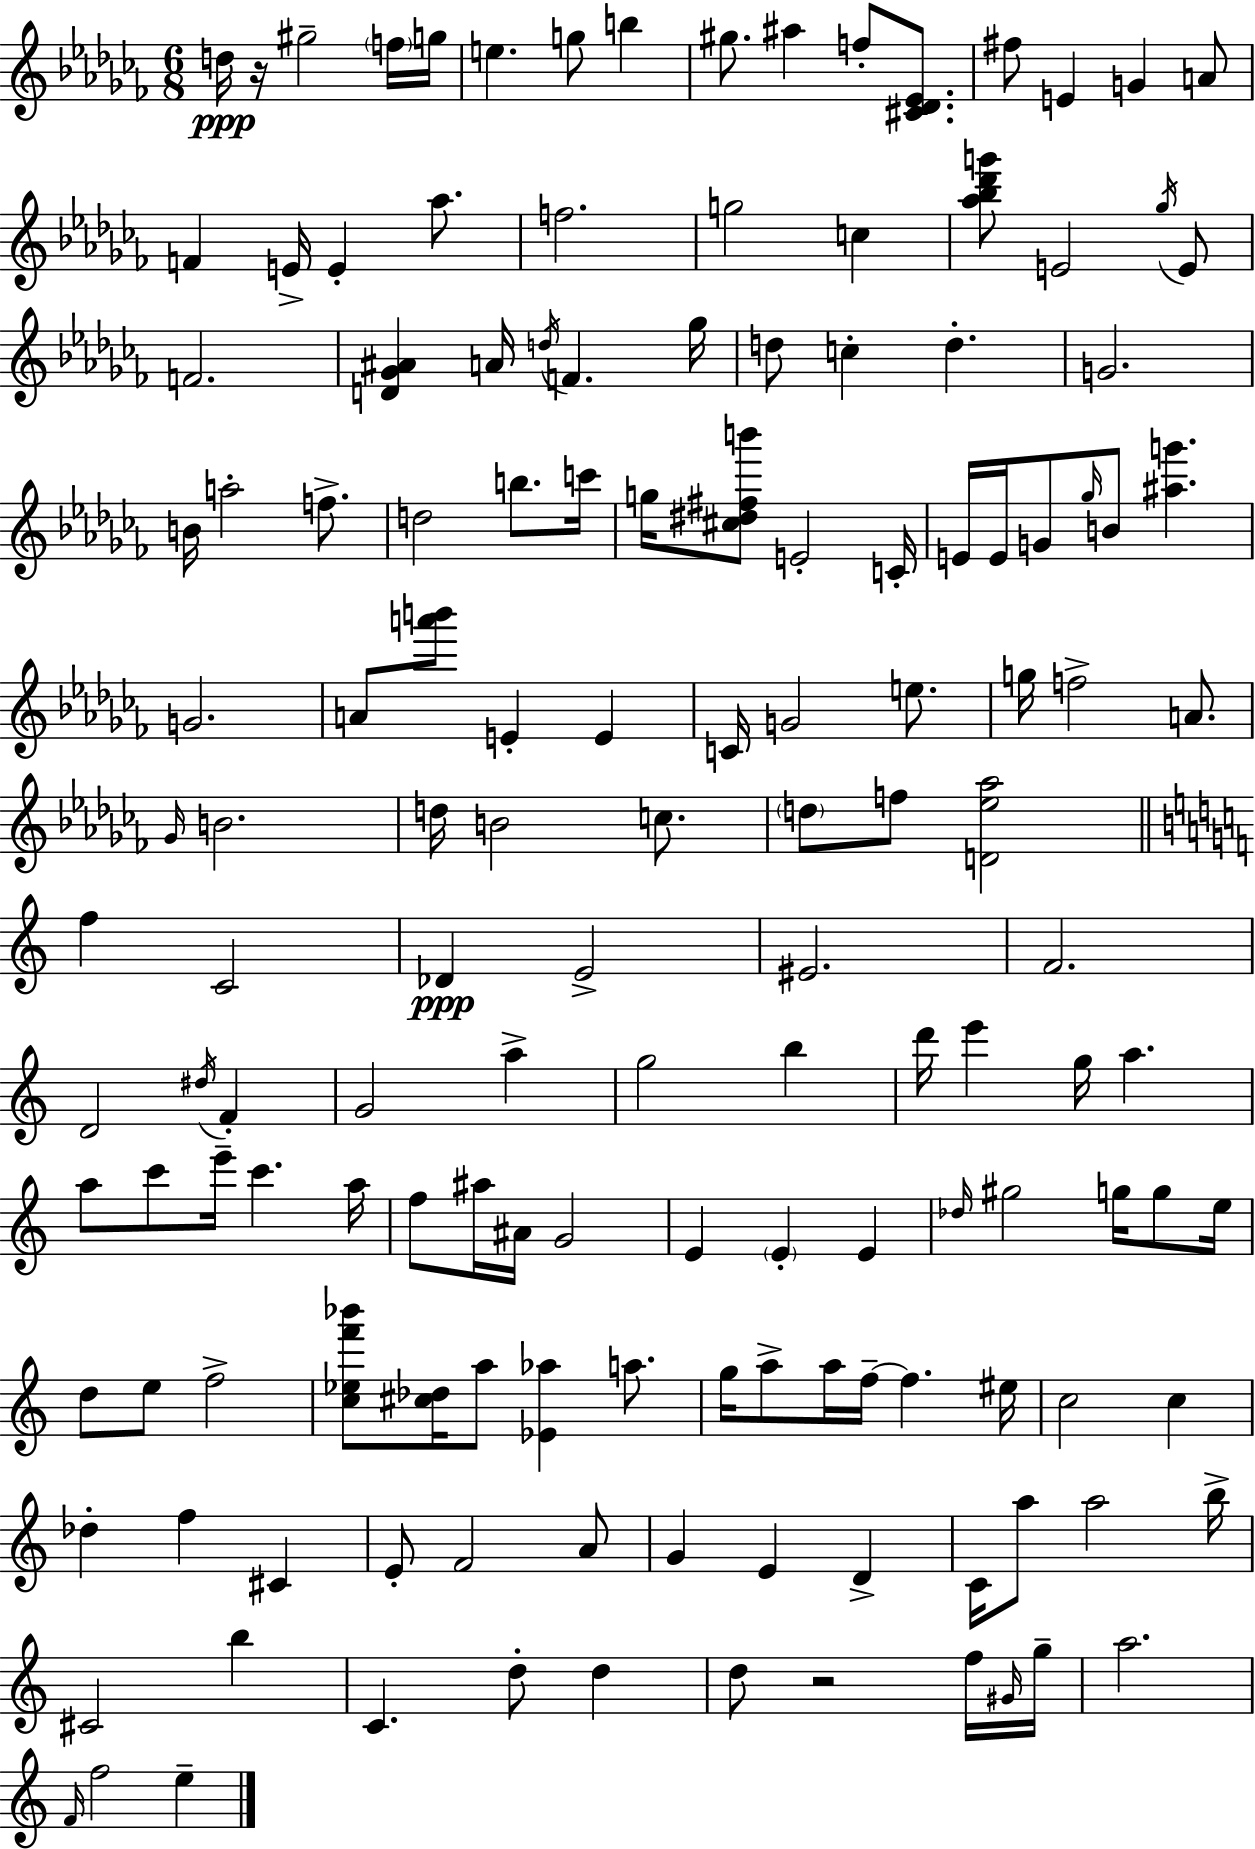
{
  \clef treble
  \numericTimeSignature
  \time 6/8
  \key aes \minor
  d''16\ppp r16 gis''2-- \parenthesize f''16 g''16 | e''4. g''8 b''4 | gis''8. ais''4 f''8-. <cis' des' ees'>8. | fis''8 e'4 g'4 a'8 | \break f'4 e'16-> e'4-. aes''8. | f''2. | g''2 c''4 | <aes'' bes'' des''' g'''>8 e'2 \acciaccatura { ges''16 } e'8 | \break f'2. | <d' ges' ais'>4 a'16 \acciaccatura { d''16 } f'4. ges''16 | d''8 c''4-. d''4.-. | g'2. | \break b'16 a''2-. f''8.-> | d''2 b''8. c'''16 | g''16 <cis'' dis'' fis'' b'''>8 e'2-. c'16-. | e'16 e'16 g'8 \grace { ges''16 } b'8 <ais'' g'''>4. | \break g'2. | a'8 <a''' b'''>8 e'4-. e'4 | c'16 g'2 e''8. | g''16 f''2-> a'8. | \break \grace { ges'16 } b'2. | d''16 b'2 c''8. | \parenthesize d''8 f''8 <d' ees'' aes''>2 | \bar "||" \break \key a \minor f''4 c'2 | des'4\ppp e'2-> | eis'2. | f'2. | \break d'2 \acciaccatura { dis''16 } f'4-. | g'2 a''4-> | g''2 b''4 | d'''16 e'''4 g''16 a''4. | \break a''8 c'''8 e'''16-- c'''4. a''16 | f''8 ais''16 ais'16 g'2 | e'4 \parenthesize e'4-. e'4 | \grace { des''16 } gis''2 g''16 g''8 e''16 | \break d''8 e''8 f''2-> | <c'' ees'' f''' bes'''>8 <cis'' des''>16 a''8 <ees' aes''>4 a''8. | g''16 a''8-> a''16 f''16--~ f''4. eis''16 | c''2 c''4 | \break des''4-. f''4 cis'4 | e'8-. f'2 a'8 | g'4 e'4 d'4-> | c'16 a''8 a''2 b''16-> | \break cis'2 b''4 | c'4. d''8-. d''4 | d''8 r2 f''16 \grace { gis'16 } g''16-- | a''2. | \break \grace { f'16 } f''2 e''4-- | \bar "|."
}